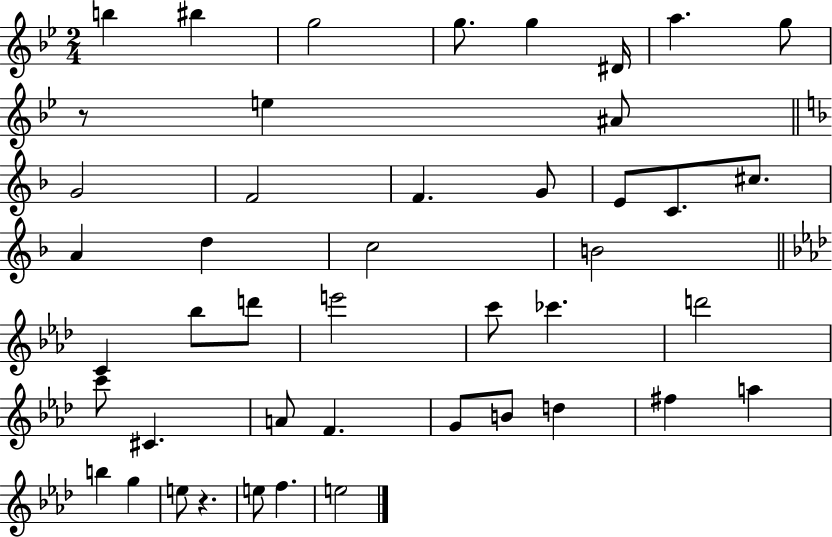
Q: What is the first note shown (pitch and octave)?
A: B5